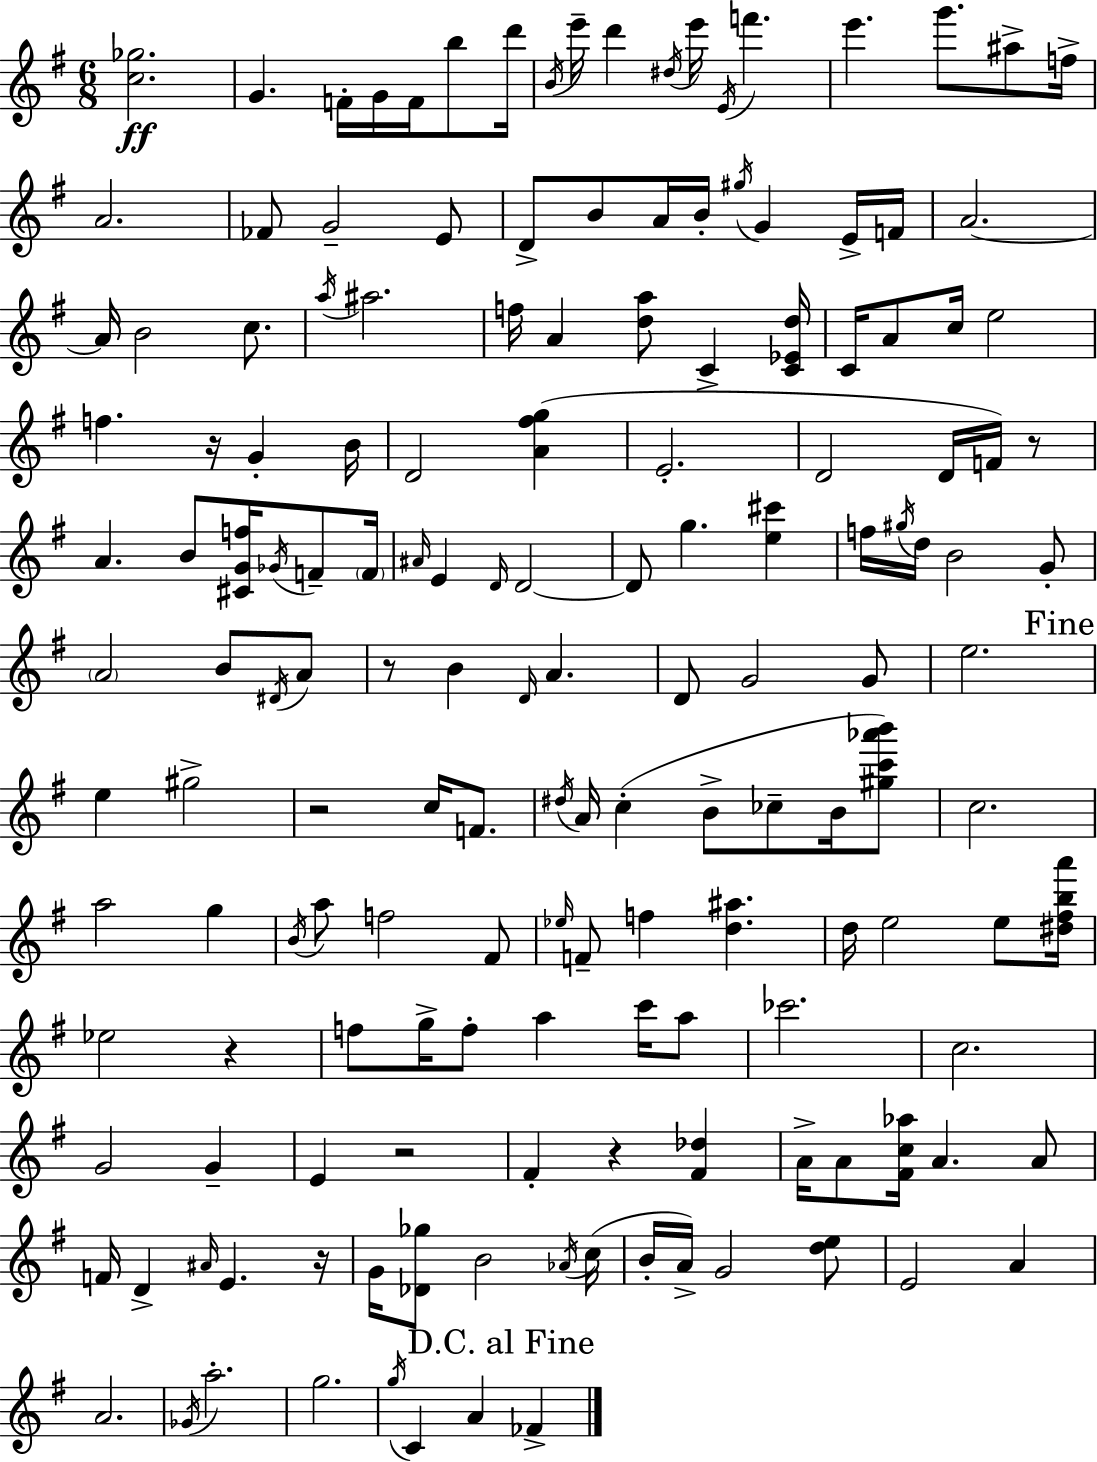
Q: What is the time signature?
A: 6/8